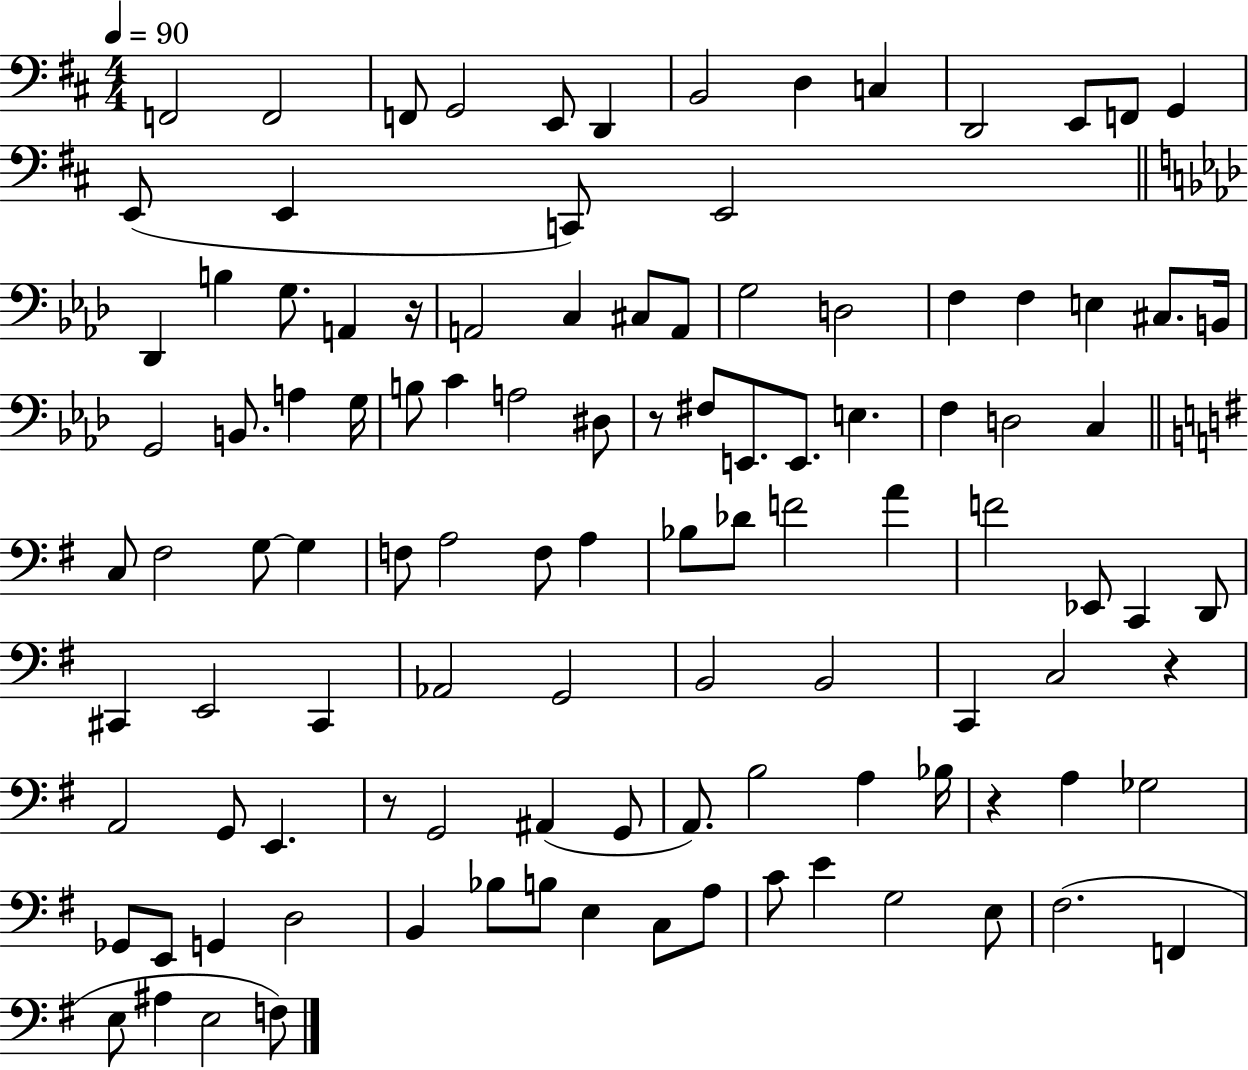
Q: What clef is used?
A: bass